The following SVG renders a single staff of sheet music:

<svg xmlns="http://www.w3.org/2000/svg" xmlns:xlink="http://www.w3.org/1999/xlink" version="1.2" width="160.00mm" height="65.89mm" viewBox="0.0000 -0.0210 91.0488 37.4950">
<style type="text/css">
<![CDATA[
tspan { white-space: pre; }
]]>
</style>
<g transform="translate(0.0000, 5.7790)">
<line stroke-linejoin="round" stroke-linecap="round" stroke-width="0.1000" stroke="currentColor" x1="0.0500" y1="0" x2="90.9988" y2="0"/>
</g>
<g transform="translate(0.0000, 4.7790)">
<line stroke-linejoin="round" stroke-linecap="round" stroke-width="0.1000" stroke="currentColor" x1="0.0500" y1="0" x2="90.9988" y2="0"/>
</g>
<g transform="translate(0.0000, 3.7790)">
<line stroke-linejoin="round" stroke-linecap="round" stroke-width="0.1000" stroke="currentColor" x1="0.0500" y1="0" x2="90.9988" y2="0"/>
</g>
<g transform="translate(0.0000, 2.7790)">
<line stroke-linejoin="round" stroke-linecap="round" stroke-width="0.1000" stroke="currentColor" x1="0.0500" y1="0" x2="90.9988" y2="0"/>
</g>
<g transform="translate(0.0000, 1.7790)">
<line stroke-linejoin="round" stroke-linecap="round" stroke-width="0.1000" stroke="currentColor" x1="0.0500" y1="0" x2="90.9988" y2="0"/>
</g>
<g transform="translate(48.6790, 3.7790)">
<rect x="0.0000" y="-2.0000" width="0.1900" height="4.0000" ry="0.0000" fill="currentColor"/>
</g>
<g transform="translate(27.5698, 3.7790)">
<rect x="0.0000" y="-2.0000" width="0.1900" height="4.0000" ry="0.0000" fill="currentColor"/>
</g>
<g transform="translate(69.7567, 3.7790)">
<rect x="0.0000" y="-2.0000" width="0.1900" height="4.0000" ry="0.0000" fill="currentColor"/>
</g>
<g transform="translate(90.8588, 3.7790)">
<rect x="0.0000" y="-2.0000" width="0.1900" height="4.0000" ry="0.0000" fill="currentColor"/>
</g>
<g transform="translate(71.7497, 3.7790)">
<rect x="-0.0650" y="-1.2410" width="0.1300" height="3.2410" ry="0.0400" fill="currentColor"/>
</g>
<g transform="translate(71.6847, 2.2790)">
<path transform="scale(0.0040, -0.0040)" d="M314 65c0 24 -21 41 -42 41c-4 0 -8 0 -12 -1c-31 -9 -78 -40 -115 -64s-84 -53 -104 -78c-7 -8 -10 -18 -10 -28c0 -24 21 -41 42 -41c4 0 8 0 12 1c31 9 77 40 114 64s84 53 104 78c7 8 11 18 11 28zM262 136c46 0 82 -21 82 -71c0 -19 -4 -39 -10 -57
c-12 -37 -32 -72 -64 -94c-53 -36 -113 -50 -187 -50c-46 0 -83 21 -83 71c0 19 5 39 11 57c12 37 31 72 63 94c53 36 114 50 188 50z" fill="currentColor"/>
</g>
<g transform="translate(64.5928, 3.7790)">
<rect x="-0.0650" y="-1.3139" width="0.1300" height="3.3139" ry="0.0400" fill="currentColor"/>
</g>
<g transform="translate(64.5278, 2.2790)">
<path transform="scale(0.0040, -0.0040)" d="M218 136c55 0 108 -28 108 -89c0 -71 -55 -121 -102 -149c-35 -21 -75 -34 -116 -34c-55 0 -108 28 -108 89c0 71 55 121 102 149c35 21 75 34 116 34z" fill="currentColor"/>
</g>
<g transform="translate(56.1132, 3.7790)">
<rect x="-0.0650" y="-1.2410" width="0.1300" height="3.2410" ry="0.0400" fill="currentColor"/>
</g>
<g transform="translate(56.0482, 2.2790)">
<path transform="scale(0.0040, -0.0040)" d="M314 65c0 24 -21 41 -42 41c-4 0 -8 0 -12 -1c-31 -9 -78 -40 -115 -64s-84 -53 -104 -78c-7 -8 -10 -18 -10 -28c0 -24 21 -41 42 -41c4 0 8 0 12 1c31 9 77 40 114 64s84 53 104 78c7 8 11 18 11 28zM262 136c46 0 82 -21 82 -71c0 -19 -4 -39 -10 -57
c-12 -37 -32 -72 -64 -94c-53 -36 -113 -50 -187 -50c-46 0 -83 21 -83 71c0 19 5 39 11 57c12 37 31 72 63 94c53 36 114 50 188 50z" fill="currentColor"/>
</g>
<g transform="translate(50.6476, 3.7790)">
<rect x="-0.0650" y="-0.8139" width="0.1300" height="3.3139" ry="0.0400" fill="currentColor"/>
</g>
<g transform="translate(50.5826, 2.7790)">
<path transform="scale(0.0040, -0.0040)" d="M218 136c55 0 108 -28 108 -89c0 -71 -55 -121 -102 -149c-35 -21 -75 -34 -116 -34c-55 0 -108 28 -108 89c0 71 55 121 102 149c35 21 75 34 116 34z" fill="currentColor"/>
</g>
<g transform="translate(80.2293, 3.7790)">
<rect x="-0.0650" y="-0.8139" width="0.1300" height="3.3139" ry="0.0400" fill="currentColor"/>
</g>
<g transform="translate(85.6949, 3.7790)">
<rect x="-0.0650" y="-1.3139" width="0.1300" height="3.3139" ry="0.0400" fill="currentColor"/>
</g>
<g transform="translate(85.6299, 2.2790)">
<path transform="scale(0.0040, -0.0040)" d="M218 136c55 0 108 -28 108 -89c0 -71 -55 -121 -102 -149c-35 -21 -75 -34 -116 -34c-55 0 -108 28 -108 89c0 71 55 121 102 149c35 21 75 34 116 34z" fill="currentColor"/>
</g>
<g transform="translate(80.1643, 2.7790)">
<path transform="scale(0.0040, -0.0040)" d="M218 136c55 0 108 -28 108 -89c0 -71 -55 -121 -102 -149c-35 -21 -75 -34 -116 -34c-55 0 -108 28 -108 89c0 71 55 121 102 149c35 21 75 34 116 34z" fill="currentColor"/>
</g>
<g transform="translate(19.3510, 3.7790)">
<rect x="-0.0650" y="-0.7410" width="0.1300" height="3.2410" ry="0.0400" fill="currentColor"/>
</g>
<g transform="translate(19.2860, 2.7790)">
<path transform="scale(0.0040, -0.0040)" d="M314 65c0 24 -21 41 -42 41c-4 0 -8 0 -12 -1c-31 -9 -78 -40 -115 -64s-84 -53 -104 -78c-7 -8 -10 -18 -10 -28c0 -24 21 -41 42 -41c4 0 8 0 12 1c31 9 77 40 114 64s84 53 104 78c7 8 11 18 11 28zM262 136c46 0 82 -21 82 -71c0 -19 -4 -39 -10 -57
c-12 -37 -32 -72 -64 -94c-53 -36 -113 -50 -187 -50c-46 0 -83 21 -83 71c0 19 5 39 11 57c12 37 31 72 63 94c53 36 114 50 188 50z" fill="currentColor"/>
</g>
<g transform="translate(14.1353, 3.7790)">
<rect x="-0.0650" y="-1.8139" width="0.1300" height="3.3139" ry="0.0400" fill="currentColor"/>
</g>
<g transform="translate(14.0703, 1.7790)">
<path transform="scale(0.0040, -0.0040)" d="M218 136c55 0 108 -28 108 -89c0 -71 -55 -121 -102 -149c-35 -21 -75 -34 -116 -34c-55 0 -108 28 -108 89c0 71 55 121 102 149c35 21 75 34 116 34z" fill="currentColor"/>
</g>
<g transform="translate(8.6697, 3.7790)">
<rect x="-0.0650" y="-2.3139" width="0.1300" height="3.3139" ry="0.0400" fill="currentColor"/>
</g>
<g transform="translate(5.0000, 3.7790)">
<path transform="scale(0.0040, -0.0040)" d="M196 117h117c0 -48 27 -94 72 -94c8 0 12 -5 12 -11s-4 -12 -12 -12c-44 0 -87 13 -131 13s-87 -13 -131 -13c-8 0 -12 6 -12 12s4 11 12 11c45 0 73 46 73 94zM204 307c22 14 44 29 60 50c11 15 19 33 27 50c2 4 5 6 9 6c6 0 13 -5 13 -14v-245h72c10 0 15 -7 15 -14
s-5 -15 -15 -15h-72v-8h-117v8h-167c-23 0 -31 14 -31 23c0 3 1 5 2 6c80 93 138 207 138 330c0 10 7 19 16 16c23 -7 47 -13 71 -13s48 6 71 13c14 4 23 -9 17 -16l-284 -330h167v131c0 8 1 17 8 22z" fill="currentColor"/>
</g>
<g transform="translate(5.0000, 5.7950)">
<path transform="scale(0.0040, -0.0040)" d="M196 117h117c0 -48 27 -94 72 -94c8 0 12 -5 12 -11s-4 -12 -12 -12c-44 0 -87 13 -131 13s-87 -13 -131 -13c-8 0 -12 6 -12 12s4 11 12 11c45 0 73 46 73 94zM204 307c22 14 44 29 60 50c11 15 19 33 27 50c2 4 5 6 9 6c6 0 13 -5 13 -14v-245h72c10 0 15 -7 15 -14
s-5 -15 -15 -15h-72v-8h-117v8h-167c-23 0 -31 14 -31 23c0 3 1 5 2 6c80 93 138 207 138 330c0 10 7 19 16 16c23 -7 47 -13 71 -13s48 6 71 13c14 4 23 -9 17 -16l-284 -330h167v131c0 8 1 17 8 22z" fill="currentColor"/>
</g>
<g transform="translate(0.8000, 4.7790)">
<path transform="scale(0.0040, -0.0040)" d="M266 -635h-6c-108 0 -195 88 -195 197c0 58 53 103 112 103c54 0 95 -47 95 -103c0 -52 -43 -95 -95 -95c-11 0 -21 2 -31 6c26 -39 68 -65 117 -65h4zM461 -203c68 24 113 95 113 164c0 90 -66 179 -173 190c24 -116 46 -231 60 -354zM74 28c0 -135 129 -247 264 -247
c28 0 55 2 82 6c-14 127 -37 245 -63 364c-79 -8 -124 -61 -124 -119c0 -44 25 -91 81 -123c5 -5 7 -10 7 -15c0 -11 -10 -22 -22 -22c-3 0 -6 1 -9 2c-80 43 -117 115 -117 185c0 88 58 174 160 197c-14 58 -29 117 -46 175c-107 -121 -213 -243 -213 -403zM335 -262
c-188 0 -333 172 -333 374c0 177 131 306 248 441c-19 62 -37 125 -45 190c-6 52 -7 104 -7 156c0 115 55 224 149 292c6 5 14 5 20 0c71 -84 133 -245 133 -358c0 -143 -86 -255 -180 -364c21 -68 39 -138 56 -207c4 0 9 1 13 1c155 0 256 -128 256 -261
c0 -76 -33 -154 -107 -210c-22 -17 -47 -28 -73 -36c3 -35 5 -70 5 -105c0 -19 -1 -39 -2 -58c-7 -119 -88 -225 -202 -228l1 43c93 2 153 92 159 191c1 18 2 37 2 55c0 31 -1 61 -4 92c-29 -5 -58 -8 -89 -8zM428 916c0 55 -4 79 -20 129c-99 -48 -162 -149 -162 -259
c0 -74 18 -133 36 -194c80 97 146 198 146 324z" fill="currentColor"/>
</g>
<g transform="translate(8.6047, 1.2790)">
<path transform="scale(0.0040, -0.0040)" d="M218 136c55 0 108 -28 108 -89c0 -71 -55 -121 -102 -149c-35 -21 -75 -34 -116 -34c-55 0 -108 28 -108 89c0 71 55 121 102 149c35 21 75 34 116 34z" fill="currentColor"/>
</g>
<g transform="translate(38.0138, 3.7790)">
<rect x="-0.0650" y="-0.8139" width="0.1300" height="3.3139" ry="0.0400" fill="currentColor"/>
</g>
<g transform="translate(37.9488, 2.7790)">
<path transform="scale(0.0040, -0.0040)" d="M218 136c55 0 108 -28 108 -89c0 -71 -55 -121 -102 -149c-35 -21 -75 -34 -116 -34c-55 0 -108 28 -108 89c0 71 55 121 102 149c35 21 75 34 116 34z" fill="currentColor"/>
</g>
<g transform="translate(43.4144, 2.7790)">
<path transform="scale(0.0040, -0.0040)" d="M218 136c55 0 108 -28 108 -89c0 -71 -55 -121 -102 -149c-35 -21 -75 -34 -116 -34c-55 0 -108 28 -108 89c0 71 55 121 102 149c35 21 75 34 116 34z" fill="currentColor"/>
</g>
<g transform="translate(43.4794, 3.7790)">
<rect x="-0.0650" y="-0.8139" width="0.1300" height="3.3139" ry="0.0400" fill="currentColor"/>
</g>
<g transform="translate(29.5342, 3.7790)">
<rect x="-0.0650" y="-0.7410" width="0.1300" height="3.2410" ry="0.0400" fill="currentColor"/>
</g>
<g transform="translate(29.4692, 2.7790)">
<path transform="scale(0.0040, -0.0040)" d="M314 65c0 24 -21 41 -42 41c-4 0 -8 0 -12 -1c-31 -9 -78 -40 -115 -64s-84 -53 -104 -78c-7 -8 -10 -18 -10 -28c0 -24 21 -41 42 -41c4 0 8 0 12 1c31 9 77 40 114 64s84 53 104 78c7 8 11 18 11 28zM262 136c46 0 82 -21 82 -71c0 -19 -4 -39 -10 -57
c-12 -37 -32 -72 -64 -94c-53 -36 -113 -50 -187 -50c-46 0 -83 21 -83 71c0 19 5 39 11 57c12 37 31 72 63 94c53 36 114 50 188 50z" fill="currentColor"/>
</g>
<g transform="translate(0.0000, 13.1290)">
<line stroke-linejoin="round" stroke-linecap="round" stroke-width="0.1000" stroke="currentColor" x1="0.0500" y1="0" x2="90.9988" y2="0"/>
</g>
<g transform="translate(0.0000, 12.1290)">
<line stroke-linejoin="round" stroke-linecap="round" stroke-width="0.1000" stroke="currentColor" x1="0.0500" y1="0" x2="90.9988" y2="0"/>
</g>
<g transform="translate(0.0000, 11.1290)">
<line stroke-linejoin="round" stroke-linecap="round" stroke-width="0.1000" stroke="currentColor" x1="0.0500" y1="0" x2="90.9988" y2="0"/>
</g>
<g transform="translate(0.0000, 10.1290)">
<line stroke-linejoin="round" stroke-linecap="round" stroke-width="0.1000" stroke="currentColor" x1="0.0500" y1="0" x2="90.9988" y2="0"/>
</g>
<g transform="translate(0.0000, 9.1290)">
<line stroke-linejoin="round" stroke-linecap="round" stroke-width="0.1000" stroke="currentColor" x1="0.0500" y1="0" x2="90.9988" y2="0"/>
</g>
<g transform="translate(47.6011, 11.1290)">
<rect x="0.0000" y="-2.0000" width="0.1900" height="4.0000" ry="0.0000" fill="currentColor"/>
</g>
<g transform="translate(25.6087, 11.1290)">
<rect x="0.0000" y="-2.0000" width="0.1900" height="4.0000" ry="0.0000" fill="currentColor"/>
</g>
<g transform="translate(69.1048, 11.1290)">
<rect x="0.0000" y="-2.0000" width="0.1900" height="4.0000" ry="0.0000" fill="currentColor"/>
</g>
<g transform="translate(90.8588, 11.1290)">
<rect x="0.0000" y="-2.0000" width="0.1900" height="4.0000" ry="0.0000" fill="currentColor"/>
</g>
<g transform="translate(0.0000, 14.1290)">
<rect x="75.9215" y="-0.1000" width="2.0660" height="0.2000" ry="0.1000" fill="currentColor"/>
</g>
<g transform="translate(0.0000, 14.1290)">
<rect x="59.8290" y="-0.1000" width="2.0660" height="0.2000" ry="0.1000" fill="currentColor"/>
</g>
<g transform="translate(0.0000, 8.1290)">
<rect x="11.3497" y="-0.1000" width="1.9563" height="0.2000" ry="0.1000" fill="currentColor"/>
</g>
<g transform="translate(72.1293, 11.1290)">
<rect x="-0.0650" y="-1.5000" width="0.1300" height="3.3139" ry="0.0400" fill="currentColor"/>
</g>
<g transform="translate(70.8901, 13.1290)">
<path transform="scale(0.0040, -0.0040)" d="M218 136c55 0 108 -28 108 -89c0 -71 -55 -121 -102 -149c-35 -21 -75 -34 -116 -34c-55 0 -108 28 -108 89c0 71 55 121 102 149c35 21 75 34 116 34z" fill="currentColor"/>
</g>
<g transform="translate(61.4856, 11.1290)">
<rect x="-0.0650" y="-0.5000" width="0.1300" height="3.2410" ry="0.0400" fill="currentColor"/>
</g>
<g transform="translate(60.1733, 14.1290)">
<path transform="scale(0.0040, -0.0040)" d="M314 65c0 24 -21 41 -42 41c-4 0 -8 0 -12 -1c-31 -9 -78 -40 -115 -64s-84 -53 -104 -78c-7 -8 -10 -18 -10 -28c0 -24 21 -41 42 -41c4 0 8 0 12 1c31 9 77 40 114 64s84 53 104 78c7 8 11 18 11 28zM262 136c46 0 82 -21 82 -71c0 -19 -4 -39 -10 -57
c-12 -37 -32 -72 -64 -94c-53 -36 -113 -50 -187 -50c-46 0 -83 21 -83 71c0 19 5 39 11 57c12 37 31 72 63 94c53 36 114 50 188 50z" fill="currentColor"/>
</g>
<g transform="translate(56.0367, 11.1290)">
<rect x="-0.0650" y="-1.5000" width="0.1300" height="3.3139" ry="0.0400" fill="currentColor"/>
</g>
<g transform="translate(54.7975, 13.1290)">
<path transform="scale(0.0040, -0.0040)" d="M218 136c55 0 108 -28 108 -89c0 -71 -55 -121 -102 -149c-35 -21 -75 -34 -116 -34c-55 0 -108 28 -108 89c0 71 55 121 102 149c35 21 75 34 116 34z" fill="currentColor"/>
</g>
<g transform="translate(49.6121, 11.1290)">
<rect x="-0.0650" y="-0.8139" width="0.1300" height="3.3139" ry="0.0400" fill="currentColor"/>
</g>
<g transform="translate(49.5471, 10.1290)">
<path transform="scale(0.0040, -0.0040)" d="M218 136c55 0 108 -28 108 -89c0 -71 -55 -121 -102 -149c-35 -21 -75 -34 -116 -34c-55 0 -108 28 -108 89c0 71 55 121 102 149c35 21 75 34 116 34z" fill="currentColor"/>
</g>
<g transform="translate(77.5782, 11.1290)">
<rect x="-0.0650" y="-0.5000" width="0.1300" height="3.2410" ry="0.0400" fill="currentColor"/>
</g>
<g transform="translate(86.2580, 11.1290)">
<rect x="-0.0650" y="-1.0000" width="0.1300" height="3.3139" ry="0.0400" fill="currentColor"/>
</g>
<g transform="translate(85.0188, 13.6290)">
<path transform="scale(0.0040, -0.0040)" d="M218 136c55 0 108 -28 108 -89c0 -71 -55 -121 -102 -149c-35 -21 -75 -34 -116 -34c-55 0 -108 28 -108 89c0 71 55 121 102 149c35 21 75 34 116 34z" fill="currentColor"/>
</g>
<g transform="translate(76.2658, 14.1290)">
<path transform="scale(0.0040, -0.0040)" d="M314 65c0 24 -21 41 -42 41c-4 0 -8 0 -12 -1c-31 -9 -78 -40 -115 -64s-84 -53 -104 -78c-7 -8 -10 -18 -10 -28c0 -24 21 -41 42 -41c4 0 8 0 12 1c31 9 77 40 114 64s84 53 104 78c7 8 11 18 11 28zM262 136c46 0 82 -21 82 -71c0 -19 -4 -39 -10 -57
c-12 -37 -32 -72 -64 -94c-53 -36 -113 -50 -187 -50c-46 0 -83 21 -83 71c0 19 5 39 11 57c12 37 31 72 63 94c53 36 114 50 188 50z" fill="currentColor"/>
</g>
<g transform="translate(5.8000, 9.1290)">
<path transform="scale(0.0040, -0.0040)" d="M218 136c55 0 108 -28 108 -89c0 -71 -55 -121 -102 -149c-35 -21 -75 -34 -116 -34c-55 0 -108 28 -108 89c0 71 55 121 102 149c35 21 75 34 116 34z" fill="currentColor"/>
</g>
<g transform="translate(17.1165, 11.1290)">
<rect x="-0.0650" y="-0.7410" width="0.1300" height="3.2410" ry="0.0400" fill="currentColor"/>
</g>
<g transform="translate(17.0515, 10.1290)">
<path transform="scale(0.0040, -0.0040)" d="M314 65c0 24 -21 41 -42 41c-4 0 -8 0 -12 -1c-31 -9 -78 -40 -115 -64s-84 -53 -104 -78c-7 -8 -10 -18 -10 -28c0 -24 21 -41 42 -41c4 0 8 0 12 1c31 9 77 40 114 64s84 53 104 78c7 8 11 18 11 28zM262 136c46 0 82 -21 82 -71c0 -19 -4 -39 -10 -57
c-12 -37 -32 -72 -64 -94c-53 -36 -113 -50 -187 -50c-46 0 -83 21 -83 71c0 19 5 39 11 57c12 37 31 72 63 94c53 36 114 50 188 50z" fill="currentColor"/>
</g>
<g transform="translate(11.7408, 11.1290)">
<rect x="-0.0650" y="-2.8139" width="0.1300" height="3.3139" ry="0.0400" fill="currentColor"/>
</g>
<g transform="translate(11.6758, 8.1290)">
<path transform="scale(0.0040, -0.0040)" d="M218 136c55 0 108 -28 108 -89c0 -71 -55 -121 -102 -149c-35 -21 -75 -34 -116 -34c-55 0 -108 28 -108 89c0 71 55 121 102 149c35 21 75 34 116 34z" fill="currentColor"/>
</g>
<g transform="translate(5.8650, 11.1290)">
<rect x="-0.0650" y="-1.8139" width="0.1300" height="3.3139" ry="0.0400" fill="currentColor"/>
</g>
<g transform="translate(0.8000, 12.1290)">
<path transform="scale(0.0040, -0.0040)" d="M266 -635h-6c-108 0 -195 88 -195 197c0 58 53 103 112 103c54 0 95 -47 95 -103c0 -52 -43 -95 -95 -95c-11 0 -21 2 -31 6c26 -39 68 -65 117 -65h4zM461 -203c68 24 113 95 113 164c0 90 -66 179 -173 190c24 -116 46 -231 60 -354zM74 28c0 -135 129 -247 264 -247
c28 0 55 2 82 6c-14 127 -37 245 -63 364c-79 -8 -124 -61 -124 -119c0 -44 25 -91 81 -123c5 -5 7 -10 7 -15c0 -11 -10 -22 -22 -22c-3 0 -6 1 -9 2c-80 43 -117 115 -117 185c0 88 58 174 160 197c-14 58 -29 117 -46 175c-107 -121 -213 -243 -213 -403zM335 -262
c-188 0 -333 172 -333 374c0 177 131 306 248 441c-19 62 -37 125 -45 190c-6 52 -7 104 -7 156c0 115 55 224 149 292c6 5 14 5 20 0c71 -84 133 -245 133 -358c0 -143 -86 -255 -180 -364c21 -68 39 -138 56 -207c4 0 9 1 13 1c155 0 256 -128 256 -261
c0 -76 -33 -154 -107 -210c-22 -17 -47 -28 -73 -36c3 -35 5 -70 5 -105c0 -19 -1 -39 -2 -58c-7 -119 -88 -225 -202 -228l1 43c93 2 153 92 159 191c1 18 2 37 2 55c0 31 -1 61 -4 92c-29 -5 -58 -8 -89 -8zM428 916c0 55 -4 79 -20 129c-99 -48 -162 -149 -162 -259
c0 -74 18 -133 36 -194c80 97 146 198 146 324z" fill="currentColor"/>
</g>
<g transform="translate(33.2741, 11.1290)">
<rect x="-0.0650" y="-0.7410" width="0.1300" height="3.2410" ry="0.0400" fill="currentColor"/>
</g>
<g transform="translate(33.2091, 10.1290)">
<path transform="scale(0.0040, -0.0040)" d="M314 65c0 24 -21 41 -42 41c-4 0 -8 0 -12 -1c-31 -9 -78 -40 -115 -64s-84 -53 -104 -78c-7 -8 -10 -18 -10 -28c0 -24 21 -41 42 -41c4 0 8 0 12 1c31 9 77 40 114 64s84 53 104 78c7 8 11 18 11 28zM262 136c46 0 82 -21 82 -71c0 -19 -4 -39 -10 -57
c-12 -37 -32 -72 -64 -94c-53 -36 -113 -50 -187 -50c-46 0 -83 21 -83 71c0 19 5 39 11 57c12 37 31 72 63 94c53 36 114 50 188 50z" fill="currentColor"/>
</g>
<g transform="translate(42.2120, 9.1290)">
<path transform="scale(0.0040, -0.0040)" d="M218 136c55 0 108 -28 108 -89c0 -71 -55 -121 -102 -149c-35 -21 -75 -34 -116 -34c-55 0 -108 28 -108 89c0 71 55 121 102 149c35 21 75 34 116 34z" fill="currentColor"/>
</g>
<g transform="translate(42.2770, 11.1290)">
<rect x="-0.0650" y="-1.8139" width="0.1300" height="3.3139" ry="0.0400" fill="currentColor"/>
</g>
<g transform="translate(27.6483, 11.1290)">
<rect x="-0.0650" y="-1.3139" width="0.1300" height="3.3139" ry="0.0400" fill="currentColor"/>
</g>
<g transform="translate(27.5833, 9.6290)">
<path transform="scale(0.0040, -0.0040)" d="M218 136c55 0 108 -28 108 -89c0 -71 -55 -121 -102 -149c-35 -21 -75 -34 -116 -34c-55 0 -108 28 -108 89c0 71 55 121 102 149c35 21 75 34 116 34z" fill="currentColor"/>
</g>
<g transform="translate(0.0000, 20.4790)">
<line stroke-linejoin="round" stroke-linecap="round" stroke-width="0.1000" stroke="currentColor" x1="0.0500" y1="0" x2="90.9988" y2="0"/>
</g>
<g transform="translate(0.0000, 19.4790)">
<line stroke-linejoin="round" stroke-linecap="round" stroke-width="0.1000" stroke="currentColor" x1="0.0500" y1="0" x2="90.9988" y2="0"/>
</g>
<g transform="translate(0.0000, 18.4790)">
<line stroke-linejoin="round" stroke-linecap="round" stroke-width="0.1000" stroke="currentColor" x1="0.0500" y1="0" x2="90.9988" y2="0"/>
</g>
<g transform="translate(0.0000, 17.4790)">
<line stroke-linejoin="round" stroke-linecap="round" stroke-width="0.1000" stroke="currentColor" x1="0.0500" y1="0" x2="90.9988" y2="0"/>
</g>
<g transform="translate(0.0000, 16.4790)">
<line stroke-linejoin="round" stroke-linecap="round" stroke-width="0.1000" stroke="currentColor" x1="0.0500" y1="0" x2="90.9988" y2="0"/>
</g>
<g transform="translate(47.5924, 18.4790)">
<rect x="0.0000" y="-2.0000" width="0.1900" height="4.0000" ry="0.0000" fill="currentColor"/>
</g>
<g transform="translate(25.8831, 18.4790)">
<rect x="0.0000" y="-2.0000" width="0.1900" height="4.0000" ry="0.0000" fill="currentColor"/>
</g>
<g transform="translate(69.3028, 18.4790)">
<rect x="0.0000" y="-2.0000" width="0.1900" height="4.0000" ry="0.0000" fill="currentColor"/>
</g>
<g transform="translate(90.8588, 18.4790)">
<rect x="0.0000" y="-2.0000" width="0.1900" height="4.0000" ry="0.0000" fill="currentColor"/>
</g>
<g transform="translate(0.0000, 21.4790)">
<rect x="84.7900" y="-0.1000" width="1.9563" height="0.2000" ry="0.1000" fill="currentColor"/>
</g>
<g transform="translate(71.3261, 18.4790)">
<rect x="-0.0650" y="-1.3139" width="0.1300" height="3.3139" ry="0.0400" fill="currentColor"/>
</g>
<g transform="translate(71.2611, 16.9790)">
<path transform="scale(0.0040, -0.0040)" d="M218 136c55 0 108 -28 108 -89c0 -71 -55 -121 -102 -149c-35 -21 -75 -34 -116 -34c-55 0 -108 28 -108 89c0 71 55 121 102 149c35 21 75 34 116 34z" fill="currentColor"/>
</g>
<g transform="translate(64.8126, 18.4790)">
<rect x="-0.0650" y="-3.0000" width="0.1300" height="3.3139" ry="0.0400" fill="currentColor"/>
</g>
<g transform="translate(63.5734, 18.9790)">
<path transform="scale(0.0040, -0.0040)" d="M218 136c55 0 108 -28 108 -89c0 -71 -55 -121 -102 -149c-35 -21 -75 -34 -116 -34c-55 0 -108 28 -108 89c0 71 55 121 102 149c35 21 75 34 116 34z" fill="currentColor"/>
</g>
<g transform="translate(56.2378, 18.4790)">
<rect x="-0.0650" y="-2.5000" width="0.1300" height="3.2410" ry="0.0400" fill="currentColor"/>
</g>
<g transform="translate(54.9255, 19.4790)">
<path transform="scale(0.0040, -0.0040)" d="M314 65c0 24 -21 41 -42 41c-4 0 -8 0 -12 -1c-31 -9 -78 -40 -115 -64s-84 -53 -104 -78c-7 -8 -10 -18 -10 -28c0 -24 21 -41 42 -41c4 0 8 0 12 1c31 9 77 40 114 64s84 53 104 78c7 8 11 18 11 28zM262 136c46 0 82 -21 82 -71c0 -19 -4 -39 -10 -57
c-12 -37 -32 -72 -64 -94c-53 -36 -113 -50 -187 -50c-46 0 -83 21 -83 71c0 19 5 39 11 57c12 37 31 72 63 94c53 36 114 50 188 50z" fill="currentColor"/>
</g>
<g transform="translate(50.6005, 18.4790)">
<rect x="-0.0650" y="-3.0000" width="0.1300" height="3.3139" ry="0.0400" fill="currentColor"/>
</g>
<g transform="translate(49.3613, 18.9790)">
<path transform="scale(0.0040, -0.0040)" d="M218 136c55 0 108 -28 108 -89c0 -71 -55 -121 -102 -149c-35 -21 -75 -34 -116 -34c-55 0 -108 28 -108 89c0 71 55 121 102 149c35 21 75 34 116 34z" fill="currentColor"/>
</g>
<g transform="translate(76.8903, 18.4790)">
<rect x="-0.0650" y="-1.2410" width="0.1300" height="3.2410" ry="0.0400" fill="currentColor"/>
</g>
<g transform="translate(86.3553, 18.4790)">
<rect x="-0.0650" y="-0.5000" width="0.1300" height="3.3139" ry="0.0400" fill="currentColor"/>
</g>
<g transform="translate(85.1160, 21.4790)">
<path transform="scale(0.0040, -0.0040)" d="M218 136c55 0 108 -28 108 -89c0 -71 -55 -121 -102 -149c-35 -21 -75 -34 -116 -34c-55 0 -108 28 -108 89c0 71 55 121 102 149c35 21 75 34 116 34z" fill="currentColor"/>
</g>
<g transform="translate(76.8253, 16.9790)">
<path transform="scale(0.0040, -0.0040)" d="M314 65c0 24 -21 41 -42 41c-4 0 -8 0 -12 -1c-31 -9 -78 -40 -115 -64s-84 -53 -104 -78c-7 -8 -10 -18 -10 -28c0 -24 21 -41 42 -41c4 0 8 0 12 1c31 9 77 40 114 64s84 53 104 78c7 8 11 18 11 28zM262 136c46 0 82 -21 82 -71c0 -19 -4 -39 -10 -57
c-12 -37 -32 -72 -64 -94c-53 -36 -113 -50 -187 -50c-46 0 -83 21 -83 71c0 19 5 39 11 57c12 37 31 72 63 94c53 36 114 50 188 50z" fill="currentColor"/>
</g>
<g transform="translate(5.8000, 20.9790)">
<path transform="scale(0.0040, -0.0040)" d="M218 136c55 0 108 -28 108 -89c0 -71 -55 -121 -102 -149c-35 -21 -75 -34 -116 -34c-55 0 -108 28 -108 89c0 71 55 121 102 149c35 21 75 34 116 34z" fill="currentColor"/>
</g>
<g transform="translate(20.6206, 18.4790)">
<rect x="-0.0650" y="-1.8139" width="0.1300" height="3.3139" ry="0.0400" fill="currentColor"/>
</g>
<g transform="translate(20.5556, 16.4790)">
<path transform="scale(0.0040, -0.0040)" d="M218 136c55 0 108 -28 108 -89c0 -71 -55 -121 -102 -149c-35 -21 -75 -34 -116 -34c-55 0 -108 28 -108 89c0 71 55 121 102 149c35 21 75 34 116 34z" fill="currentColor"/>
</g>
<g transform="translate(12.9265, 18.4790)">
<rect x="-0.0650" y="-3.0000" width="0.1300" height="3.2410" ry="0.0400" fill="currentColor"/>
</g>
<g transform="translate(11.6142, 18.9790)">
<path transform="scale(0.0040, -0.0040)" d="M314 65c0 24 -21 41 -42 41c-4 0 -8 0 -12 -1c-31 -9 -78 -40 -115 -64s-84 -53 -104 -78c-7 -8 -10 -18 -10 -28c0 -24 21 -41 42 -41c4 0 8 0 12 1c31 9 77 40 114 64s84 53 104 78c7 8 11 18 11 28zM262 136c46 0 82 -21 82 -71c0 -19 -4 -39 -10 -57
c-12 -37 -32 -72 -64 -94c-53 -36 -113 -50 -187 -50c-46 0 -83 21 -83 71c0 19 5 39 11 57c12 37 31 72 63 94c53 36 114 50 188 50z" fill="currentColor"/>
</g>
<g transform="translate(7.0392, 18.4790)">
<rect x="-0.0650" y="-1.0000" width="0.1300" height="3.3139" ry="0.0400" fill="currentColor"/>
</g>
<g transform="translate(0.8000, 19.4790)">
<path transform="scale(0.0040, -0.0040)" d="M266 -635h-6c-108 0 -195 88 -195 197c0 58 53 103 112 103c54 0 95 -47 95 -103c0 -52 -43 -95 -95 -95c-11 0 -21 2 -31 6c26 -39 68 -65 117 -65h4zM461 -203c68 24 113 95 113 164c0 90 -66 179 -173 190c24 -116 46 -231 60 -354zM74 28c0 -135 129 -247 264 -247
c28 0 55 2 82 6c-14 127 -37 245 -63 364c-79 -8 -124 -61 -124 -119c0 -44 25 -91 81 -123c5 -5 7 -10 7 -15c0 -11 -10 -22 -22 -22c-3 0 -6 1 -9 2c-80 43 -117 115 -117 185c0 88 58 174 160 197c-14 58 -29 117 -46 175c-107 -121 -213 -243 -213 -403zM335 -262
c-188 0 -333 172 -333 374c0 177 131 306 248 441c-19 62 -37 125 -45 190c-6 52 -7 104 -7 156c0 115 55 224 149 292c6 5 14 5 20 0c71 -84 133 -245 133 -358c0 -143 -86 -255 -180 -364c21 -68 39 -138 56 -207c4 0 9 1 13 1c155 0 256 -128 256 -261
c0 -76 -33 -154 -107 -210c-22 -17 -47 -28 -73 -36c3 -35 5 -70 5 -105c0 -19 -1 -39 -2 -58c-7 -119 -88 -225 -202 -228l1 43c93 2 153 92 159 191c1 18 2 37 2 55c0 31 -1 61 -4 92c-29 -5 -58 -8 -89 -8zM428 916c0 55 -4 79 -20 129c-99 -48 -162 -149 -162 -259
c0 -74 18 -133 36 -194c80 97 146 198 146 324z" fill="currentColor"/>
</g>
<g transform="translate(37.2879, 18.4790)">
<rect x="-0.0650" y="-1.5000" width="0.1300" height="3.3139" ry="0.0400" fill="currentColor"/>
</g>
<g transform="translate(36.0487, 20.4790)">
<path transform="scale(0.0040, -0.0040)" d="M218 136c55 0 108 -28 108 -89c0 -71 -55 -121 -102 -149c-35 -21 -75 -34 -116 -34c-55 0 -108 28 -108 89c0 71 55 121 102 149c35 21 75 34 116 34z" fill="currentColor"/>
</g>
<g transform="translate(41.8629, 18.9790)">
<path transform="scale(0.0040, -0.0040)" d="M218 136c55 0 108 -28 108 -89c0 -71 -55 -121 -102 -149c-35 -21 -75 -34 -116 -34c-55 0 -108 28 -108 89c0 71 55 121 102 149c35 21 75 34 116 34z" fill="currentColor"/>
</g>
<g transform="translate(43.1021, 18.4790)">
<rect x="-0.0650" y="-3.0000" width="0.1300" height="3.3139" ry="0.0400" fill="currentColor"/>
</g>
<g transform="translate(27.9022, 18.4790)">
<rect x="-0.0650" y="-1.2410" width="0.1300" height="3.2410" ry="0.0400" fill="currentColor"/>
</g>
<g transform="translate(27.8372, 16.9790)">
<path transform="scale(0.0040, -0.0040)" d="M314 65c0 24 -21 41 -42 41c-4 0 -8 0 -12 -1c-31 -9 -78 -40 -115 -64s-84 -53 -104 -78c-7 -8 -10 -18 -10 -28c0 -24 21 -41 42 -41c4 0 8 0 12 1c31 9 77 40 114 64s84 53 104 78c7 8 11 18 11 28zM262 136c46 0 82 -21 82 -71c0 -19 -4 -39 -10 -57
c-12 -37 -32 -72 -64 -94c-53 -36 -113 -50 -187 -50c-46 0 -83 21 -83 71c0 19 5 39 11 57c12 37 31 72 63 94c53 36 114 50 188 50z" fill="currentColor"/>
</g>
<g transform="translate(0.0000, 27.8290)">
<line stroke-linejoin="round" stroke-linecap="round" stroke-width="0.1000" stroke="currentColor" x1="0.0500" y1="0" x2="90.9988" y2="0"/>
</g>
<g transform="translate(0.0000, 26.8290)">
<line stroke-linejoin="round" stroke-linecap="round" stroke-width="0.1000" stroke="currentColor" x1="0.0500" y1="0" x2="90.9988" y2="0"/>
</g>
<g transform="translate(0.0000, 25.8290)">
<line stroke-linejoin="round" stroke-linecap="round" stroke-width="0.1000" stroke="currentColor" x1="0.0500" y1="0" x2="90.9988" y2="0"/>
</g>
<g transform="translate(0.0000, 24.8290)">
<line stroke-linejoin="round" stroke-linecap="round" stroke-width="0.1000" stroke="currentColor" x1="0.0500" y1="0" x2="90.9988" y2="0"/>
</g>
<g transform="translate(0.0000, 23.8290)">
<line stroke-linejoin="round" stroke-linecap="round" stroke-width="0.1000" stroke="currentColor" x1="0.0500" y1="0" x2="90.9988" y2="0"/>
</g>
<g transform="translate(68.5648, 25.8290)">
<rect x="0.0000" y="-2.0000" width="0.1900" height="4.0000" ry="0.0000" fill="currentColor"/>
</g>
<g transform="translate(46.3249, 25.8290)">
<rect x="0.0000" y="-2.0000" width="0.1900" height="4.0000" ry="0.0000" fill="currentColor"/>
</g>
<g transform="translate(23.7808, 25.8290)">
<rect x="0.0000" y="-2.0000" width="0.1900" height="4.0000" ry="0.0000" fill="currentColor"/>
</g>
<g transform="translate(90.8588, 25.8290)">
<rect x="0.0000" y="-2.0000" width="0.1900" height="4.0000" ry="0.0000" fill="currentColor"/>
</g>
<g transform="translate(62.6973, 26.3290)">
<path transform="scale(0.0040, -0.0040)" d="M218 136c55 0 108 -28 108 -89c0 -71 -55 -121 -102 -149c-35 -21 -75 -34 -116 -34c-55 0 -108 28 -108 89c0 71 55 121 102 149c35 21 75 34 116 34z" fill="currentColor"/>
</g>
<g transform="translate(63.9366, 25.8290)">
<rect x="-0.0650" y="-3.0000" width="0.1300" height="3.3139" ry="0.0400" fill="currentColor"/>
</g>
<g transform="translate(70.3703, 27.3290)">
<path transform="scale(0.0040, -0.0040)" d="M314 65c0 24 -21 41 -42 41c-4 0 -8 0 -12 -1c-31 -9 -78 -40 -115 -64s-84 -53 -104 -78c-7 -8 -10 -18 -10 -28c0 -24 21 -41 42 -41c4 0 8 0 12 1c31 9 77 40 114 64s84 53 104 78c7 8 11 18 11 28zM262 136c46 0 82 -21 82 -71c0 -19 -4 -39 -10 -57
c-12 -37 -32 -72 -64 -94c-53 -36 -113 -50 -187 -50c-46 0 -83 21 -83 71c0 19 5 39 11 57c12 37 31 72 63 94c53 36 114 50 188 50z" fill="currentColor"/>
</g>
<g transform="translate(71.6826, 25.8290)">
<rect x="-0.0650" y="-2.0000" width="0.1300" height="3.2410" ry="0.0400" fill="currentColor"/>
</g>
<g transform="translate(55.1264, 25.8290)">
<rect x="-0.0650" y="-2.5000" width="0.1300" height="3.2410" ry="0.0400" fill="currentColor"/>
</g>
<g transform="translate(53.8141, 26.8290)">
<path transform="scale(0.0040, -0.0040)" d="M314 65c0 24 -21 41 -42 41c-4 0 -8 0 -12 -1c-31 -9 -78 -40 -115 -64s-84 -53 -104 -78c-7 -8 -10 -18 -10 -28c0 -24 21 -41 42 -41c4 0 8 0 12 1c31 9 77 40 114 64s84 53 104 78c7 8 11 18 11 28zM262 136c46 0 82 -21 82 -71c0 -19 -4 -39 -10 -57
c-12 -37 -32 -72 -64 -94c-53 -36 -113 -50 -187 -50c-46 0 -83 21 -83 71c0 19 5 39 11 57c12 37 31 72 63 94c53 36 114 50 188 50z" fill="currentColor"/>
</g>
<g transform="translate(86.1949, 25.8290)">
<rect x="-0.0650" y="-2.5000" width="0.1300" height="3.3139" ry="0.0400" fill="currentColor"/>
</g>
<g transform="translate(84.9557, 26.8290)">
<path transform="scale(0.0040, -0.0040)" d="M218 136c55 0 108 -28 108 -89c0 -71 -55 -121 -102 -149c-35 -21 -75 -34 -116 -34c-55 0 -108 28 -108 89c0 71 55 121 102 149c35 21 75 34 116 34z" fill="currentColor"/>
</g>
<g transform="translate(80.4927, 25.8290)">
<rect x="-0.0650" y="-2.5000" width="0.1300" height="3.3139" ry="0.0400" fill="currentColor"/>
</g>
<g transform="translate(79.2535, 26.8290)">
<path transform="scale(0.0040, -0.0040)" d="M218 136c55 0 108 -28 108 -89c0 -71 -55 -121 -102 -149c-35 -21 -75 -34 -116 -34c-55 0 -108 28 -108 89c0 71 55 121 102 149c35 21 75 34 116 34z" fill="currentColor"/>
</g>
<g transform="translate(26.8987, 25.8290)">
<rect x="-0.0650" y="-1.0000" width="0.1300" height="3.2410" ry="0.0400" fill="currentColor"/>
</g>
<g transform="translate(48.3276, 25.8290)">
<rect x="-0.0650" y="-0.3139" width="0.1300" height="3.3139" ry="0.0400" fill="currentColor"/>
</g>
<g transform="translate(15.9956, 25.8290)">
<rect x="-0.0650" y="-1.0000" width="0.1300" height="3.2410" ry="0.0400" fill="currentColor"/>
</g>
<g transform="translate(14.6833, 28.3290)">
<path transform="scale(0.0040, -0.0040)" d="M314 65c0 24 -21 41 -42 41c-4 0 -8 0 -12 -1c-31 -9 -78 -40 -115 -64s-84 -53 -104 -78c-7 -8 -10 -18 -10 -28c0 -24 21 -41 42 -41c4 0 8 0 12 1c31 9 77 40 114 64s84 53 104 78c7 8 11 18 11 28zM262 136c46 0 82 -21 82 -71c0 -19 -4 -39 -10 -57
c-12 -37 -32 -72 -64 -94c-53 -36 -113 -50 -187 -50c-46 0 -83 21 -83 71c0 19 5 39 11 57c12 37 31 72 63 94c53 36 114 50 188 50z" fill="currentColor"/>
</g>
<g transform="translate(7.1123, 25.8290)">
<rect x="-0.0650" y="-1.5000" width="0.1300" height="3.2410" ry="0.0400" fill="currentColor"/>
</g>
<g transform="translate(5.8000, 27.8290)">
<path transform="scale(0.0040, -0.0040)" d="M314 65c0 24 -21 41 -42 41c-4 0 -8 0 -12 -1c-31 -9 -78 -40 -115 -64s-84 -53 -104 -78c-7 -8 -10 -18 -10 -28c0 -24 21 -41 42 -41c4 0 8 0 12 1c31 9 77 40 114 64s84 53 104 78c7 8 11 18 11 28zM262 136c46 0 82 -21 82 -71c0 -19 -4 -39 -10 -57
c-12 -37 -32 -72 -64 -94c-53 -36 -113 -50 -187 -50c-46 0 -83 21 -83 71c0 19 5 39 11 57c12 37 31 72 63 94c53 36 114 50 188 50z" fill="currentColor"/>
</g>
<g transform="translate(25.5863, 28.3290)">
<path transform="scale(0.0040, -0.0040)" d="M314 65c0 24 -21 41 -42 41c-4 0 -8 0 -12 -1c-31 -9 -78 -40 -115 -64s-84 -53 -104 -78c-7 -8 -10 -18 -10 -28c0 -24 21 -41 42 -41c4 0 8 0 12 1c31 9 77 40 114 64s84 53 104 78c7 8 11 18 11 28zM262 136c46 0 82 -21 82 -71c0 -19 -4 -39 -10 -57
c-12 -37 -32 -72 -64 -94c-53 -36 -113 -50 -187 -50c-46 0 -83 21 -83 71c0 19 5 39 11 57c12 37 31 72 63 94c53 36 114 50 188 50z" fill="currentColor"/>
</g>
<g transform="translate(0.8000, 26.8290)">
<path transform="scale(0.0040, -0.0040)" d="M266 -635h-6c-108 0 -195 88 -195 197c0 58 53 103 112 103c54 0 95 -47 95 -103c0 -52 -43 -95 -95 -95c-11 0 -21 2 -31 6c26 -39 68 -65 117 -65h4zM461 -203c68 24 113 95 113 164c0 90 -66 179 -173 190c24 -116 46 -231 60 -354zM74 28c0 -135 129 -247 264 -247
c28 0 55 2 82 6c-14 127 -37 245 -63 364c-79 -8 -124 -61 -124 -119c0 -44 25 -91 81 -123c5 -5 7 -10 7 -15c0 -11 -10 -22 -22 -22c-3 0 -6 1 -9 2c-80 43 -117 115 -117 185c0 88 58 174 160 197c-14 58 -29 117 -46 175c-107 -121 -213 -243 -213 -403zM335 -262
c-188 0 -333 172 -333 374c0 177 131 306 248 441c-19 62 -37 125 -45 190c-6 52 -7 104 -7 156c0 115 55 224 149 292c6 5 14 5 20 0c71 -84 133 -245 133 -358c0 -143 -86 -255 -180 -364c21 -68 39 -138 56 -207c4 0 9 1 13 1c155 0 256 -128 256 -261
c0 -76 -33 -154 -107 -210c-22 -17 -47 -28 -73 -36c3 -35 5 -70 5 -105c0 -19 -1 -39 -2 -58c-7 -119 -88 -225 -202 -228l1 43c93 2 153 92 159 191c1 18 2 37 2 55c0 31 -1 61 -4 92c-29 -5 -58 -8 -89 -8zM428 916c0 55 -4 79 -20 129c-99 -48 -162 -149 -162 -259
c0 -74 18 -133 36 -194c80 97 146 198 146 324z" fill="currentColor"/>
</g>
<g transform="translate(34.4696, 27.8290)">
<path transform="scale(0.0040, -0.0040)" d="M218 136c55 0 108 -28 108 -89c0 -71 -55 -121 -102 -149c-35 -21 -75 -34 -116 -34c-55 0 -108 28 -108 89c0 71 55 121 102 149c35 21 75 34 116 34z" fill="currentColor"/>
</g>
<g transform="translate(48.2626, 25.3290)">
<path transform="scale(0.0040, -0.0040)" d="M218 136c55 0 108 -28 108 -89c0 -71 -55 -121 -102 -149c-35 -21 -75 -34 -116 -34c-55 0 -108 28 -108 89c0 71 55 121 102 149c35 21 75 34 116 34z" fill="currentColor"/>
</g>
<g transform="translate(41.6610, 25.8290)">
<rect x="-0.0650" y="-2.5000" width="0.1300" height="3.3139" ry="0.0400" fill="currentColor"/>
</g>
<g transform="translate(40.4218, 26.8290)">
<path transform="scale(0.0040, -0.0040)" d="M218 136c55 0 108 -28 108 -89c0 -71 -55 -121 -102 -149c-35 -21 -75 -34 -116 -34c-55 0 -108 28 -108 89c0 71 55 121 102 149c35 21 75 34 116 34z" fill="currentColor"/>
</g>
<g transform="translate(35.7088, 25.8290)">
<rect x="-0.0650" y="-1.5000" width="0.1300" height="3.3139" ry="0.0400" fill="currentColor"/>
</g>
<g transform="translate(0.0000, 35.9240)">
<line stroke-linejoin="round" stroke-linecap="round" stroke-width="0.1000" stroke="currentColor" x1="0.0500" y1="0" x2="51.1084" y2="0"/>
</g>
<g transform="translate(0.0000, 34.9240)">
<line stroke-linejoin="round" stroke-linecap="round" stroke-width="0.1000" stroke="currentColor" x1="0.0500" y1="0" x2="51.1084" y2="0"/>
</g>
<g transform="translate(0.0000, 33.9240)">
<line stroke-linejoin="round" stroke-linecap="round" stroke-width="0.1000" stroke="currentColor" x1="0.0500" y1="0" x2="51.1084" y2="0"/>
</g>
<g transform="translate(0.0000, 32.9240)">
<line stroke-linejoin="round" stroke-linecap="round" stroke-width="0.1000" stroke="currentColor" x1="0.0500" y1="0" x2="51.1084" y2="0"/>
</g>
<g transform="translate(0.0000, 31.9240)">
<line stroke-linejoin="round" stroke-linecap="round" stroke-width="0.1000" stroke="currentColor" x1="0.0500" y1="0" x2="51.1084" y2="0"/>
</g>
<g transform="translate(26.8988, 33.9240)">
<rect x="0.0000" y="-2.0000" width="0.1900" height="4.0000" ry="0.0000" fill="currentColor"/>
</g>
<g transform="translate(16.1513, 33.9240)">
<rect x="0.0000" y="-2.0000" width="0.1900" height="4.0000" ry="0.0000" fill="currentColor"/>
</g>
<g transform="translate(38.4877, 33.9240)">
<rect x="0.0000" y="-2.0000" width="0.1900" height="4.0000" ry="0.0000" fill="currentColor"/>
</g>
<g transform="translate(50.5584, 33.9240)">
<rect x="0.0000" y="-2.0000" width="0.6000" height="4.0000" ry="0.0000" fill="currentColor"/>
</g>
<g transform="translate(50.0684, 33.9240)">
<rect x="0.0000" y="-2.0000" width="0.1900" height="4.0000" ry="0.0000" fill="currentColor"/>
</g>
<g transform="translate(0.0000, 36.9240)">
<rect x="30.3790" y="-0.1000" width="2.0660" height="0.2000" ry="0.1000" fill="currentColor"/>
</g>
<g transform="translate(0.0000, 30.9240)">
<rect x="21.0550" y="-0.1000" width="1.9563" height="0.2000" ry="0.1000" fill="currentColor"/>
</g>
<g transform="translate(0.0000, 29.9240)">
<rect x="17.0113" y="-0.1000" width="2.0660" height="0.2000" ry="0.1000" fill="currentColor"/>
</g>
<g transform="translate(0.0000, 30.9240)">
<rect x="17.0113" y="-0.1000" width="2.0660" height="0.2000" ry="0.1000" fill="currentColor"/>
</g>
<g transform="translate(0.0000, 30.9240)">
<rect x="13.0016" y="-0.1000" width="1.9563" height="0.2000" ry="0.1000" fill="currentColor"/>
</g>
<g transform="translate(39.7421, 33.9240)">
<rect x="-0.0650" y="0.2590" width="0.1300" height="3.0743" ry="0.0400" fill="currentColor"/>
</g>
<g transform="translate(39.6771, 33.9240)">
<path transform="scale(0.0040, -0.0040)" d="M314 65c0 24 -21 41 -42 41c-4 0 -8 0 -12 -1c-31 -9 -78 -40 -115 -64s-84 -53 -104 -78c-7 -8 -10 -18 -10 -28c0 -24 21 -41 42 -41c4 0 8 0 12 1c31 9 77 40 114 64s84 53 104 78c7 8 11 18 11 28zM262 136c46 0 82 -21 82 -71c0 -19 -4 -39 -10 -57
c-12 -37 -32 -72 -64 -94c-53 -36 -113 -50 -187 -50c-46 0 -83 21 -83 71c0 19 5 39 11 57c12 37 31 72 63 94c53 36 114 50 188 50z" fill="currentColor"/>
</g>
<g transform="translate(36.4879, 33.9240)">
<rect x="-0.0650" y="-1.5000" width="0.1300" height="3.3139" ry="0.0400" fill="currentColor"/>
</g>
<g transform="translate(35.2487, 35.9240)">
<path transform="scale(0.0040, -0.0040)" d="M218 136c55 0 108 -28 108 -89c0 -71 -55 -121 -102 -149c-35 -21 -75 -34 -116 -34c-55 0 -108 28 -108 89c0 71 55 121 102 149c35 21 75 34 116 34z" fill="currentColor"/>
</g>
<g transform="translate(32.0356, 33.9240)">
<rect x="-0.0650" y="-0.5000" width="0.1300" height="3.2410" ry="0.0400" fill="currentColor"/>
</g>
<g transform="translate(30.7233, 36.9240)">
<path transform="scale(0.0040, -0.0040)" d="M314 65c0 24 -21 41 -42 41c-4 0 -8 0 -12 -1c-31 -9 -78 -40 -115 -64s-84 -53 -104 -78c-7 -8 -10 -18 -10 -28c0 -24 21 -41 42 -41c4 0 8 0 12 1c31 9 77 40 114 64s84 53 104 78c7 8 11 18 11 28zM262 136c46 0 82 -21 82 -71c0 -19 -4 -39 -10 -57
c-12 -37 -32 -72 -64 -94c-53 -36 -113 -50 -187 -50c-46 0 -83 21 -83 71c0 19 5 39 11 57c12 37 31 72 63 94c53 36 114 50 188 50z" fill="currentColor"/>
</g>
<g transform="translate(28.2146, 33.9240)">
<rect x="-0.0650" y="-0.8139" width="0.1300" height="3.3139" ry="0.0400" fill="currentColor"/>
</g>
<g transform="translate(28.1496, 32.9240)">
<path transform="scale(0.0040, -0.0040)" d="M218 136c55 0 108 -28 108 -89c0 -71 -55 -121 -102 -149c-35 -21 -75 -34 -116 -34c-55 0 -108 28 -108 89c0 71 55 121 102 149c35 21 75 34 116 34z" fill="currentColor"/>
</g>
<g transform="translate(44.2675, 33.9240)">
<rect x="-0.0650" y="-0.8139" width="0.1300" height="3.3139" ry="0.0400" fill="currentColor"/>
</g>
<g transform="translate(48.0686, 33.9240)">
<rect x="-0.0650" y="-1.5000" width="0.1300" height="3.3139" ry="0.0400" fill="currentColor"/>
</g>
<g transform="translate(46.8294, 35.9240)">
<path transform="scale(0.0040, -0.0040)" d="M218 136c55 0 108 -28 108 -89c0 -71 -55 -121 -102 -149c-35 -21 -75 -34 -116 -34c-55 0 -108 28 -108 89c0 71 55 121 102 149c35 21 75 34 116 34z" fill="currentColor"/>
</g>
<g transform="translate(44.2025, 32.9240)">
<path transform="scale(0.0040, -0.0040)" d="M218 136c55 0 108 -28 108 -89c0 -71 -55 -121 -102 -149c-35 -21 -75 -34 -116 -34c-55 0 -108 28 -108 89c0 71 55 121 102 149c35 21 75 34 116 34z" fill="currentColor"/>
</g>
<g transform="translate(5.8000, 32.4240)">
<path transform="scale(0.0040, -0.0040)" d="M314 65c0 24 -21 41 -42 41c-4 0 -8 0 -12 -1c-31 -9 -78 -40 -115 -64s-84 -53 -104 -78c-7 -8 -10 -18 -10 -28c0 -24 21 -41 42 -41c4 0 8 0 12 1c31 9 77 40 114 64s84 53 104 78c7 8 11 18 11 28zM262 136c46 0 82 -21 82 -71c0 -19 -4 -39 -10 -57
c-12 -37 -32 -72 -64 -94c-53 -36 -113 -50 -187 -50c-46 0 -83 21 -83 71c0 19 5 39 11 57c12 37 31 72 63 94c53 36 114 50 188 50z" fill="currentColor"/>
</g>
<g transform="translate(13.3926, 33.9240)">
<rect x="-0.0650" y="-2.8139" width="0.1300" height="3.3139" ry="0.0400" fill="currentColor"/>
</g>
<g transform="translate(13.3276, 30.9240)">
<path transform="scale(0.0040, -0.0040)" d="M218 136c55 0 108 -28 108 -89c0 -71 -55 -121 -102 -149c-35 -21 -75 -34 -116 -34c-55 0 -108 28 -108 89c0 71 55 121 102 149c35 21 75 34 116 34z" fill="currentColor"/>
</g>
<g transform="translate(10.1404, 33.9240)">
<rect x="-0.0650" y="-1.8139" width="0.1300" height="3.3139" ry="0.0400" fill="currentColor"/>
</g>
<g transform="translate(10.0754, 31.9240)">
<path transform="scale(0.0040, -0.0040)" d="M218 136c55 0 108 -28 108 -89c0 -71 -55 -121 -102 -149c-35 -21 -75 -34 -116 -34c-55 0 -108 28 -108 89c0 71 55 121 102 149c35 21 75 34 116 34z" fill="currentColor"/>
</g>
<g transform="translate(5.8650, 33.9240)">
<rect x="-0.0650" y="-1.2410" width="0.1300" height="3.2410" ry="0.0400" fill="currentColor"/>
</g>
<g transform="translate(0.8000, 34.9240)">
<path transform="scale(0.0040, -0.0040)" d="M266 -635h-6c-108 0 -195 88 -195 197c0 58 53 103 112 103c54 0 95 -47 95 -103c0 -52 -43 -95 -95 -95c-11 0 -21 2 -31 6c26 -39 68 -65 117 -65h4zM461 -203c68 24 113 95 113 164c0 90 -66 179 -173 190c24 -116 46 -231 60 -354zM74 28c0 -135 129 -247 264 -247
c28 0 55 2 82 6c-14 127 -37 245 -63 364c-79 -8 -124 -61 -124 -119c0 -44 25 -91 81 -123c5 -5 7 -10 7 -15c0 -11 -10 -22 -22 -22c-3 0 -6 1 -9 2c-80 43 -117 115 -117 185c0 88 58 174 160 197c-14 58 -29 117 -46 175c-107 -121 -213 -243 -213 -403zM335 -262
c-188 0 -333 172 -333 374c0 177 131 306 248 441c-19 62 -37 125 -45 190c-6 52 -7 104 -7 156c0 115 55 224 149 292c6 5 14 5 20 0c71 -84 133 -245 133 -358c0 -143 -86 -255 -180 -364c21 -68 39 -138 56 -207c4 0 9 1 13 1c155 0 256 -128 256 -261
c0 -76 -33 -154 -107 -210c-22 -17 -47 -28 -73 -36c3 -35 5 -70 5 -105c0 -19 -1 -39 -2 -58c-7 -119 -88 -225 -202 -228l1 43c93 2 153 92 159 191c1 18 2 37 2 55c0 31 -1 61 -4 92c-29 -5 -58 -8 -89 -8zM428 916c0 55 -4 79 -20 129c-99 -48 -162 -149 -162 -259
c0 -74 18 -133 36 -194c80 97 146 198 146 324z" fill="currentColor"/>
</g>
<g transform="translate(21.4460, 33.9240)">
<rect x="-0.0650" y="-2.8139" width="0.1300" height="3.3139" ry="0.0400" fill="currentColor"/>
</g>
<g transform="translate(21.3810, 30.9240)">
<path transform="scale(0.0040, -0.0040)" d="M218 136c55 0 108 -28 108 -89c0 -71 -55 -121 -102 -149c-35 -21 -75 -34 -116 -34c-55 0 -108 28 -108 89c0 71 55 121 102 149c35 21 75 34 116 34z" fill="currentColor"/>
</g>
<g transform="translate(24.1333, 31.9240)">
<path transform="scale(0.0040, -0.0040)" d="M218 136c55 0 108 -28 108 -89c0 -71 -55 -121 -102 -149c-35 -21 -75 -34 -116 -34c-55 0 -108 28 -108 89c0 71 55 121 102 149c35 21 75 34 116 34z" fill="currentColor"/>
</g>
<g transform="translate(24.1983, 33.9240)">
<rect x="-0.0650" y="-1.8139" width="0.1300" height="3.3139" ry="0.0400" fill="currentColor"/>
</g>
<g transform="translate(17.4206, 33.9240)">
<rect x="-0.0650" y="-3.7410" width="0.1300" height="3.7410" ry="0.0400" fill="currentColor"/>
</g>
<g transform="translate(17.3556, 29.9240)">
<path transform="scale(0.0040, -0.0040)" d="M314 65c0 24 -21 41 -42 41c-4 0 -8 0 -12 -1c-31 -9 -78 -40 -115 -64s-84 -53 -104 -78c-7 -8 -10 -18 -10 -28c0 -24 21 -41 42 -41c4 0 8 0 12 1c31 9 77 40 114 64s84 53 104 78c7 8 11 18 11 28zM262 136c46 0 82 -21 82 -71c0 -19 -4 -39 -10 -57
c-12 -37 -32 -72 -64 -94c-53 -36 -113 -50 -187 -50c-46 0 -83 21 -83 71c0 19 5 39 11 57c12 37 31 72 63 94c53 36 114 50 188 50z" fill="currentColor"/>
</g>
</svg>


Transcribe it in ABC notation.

X:1
T:
M:4/4
L:1/8
K:C
g2 f2 d4 | d4 d2 d2 | d2 e4 e2 | e4 d2 e2 |
f2 a2 d4 | e2 d4 f2 | d2 E2 C4 | E2 C4 D2 |
D2 A4 f2 | e4 E2 A2 | A2 G4 A2 | e2 e4 C2 |
E4 D4 | D4 E2 G2 | c2 G4 A2 | F4 G2 G2 |
e4 f2 a2 | c'4 a2 f2 | d2 C4 E2 | B4 d2 E2 |]